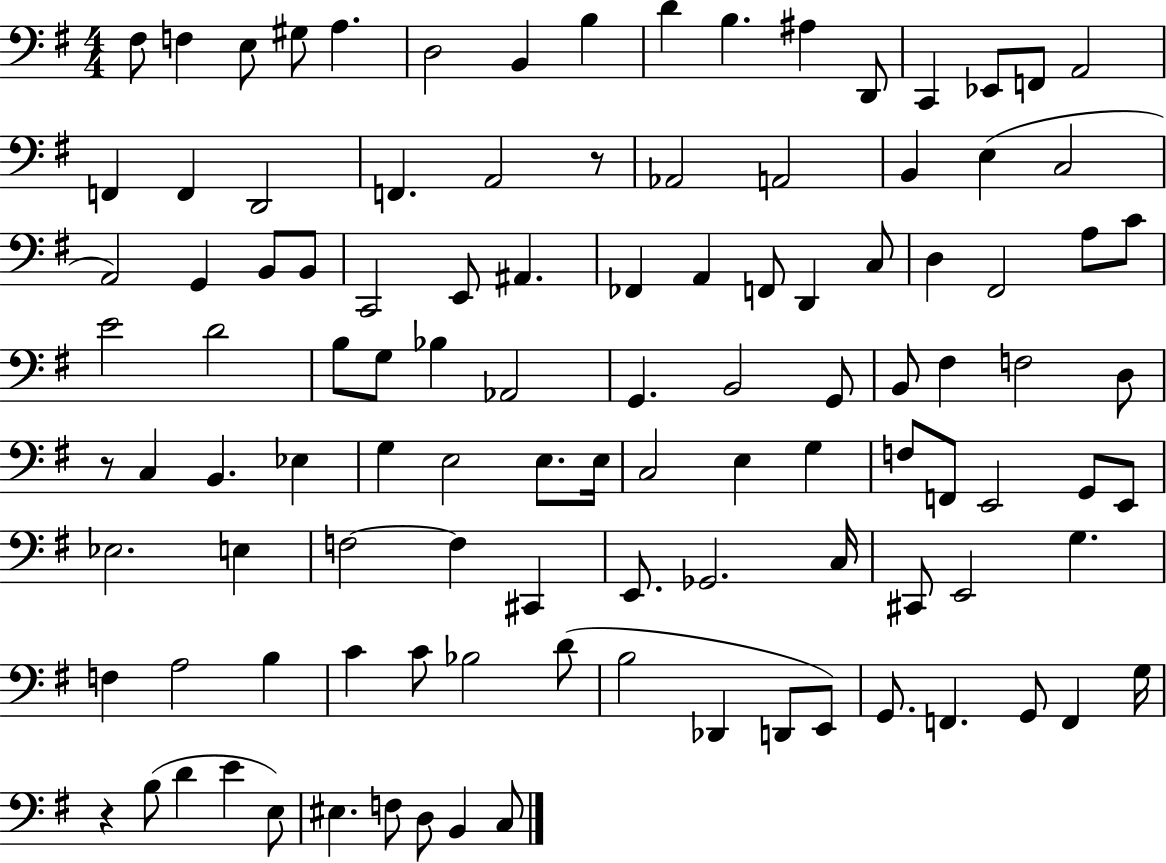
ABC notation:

X:1
T:
M:4/4
L:1/8
K:G clef=bass
F, =F,2 E, ^G, A,3 | D,4 B,,2 B,2 | D2 B,3 ^A,2 D,, | C,,2 _E,, =F,, A,,4 |
=F,,2 =F,,2 D,,4 | =F,,3 A,,4 z | _A,,4 =A,,4 | B,,2 (E,2 C,4 |
A,,4) G,,2 B,, B,, | C,,4 E,, ^A,,3 | _F,,2 A,,2 =F,, D,,2 C, | D,2 F,,4 A, C |
E4 D4 | B, G, _B,2 _A,,4 | G,,3 B,,4 G,, | B,, F,2 =F,4 D, |
z C,2 B,,3 _E,2 | G,2 E,4 E,3/2 E,/2 | C,4 E,2 G,2 | =F, =F,, E,,4 G,, E,, |
_E,6 =E,2 | =F,4- =F,2 ^C,,2 | E,,3/2 _G,,6 C,/2 | ^C,, E,,4 G,3 |
=F,2 A,4 B,2 | C2 C _B,4 (D | B,4 _D,,2 =D,, E,,) | G,,3/2 =F,,3 G,, =F,,2 G,/2 |
z2 (B, D2 E2 E,) | ^E,3 =F, D, B,,2 C, |]